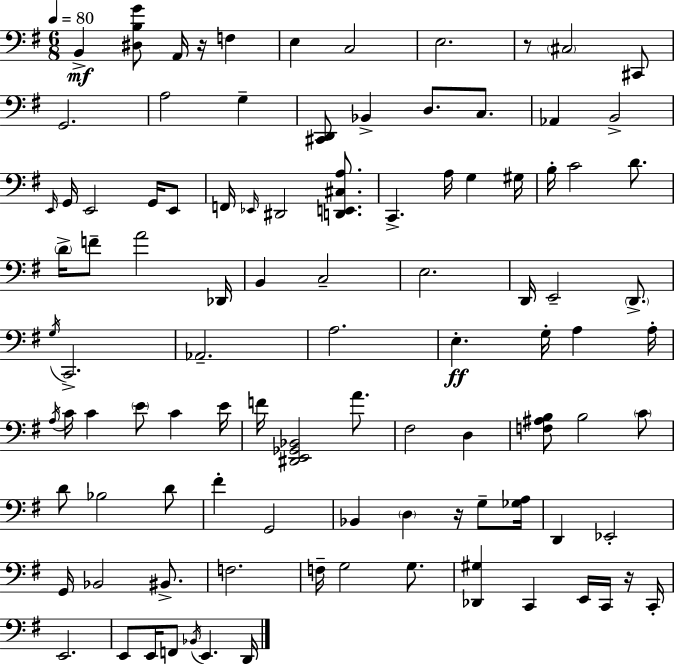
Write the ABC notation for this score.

X:1
T:
M:6/8
L:1/8
Q:1/4=80
K:Em clef=bass
!mf!!accent!B,,2 [^D,B,G] A,,/2 z/2 =F,2 | E,2 C,4 | E,6 | z ^C,4 ^C,, |
G,,6 | A,4 !tenuto!G,2 | [^C,,D,,] !accent!_B,,2 D,3/2 =C,3/2 | _A,,2 !accent!B,,4 |
{E,,/2} G,,/2 E,,4 G,,/2 E,, | =F,,/2 {_E,,/2} ^D,,4 [=D,,=E,,^C,A,]3/2 | !accent!C,,3 A,/2 G,2 ^G,/2 | .B,/2 C4 D3/2 |
!accent!D/2 !tenuto!=F A4 _D,,/2 | B,,2 !tenuto!C,4 | E,6 | D,,/2 !tenuto!E,,4 !accent!D,,3/2 |
{/G,/2} !accent!C,,6 | !tenuto!_A,,6 | A,6 | !ff!.E,3 .G,/2 A,2 .A,/2 |
{/A,/2} C/2 C2 E C2 E/2 | =F/2 [^D,,E,,_G,,_B,,]4 A3/2 | F,4 D,2 | [=F,^A,B,] B,4 C |
D _B,4 D | .F2 G,,4 | _B,,2 D,2 z/2 !tenuto!G, [_G,A,]/2 | D,,2 ._E,,4 |
G,,/2 _B,,4 !accent!^B,,3/2 | =F,6 | !tenuto!=F,/2 G,4 G,3/2 | [_D,,^G,]2 C,,2 E,,/2 C,,/2 z/2 .C,,/2 |
E,,6 | E,, E,,/2 =F,, {/_B,,/2} E,,3 D,,/2 |]